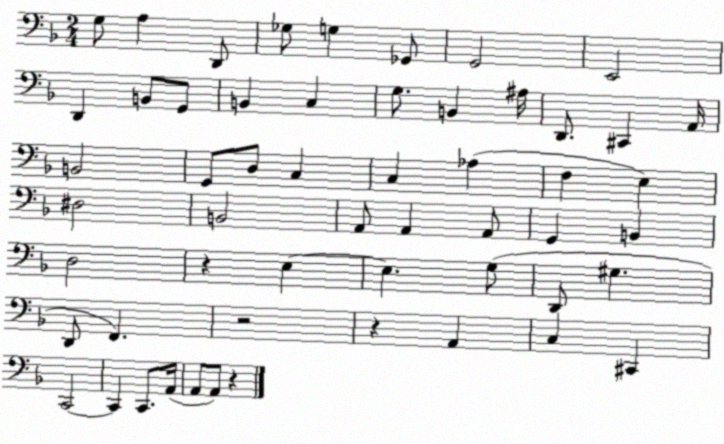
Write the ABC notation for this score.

X:1
T:
M:2/4
L:1/8
K:F clef=bass
G, A,2 D,, | _G, =G,2 _G,, | G,,4 | E,,4 |
D,,2 =B,, G,, | =B,,2 C,2 | G,3/2 =B,,2 ^A,/2 | D,,3/2 ^C,,2 A,,/2 |
=B,,4 | G,, D, C,2 | C,2 (_A,2 | F,2 E,2) |
^D,4 | =B,,4 | A,, A,,2 A,, | G,,2 =B,,2 |
D,4 | z2 E,2- | E,3 (G, | D,, ^G,3 |
D,, F,,3) | z4 | z2 A,,2 | C,2 ^C,,2 |
C,,4- | C,,2 C,,3/2 (A,,/2 | A,, A,,) z2 |]